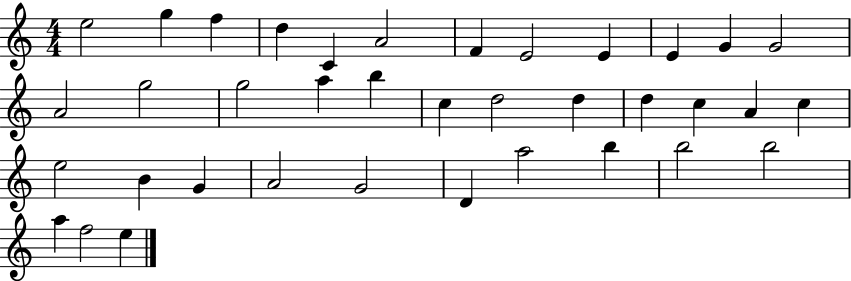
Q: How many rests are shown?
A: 0